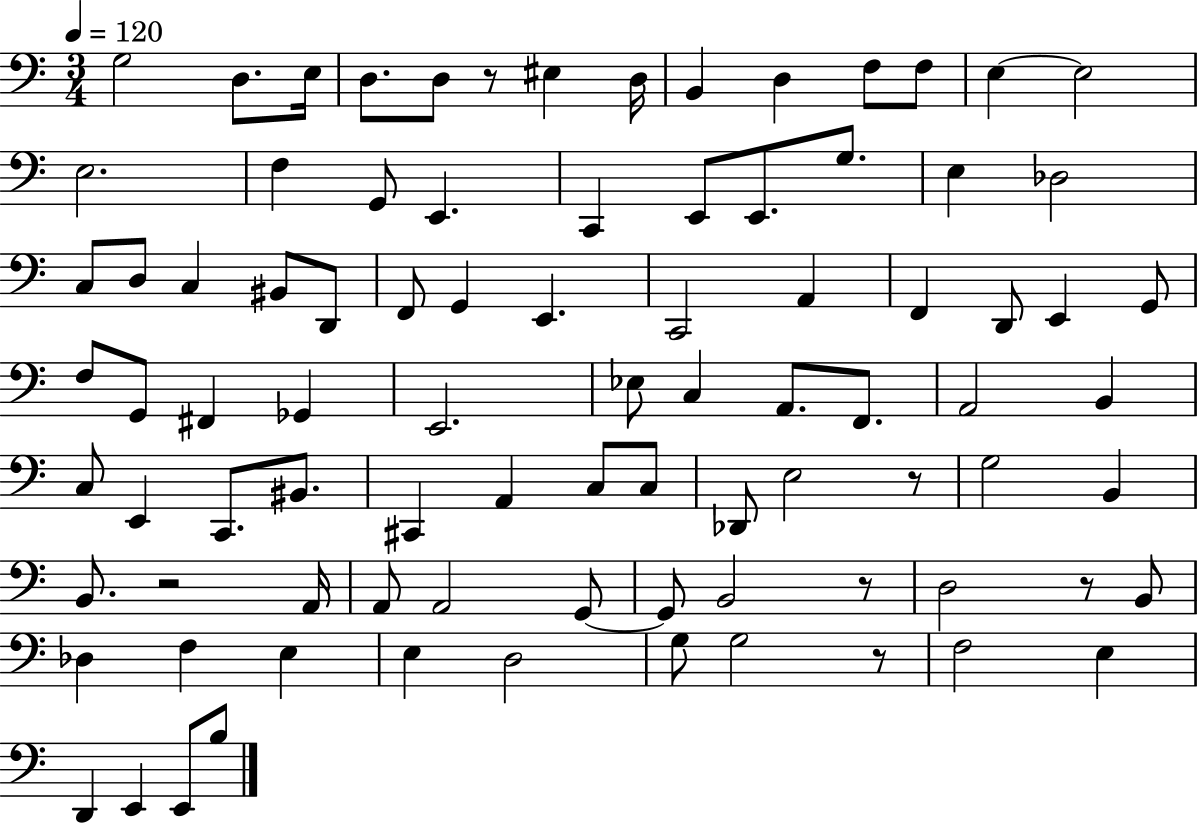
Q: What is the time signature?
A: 3/4